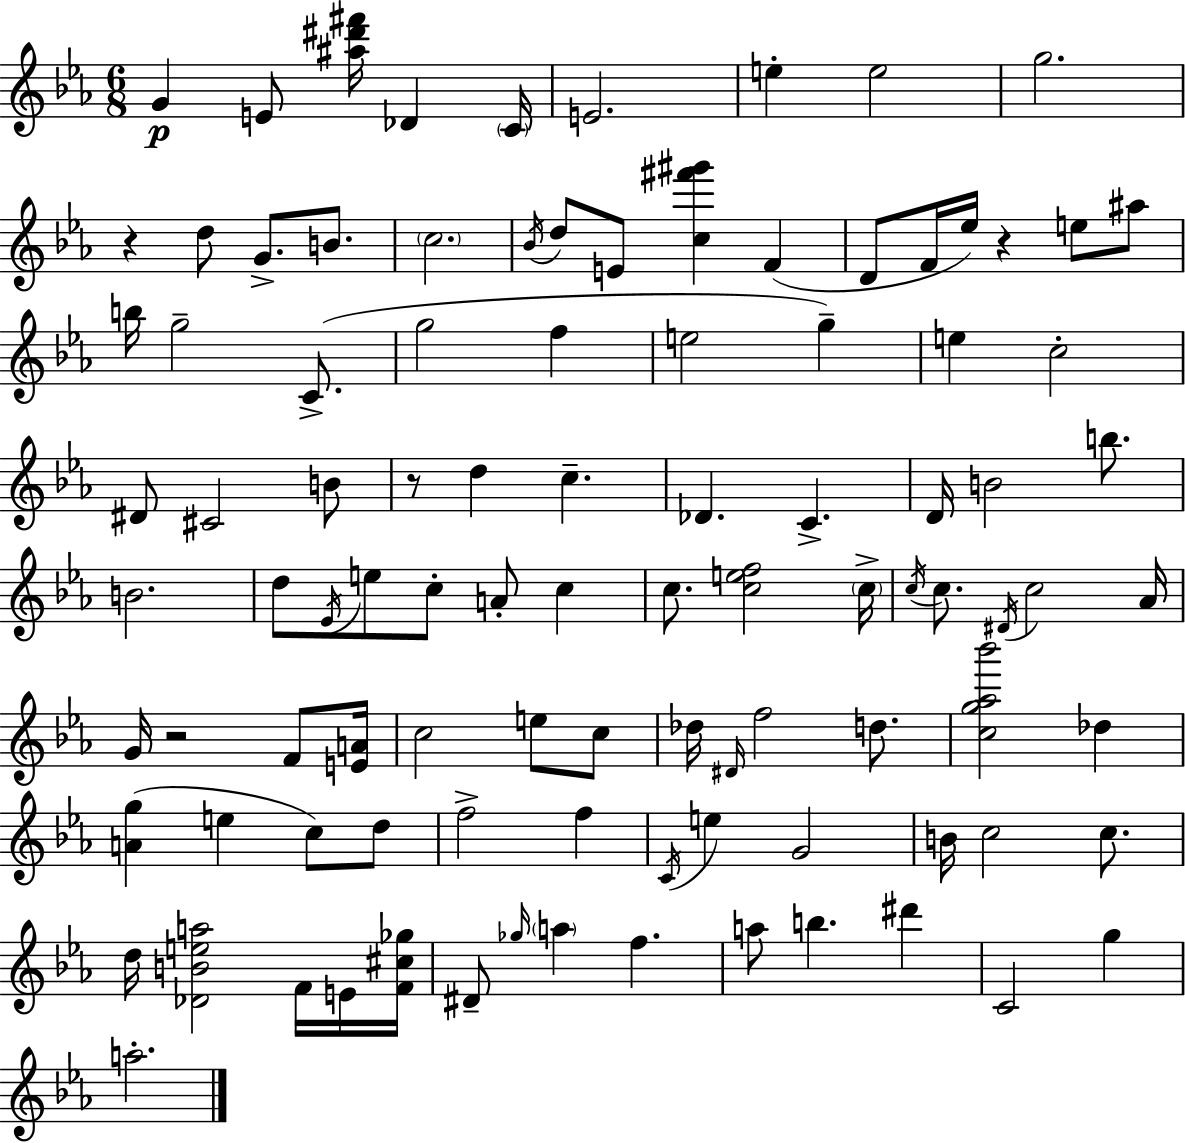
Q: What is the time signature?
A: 6/8